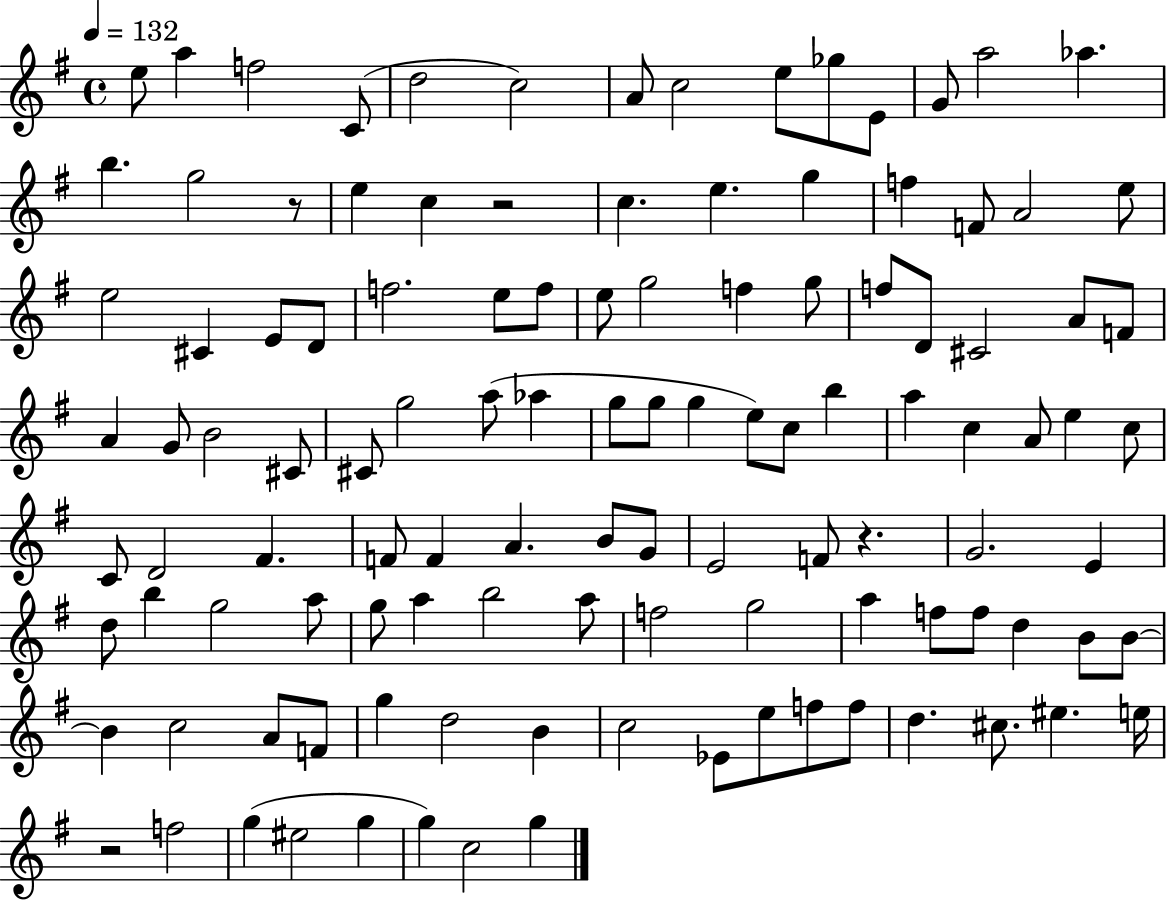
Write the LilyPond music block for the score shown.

{
  \clef treble
  \time 4/4
  \defaultTimeSignature
  \key g \major
  \tempo 4 = 132
  e''8 a''4 f''2 c'8( | d''2 c''2) | a'8 c''2 e''8 ges''8 e'8 | g'8 a''2 aes''4. | \break b''4. g''2 r8 | e''4 c''4 r2 | c''4. e''4. g''4 | f''4 f'8 a'2 e''8 | \break e''2 cis'4 e'8 d'8 | f''2. e''8 f''8 | e''8 g''2 f''4 g''8 | f''8 d'8 cis'2 a'8 f'8 | \break a'4 g'8 b'2 cis'8 | cis'8 g''2 a''8( aes''4 | g''8 g''8 g''4 e''8) c''8 b''4 | a''4 c''4 a'8 e''4 c''8 | \break c'8 d'2 fis'4. | f'8 f'4 a'4. b'8 g'8 | e'2 f'8 r4. | g'2. e'4 | \break d''8 b''4 g''2 a''8 | g''8 a''4 b''2 a''8 | f''2 g''2 | a''4 f''8 f''8 d''4 b'8 b'8~ | \break b'4 c''2 a'8 f'8 | g''4 d''2 b'4 | c''2 ees'8 e''8 f''8 f''8 | d''4. cis''8. eis''4. e''16 | \break r2 f''2 | g''4( eis''2 g''4 | g''4) c''2 g''4 | \bar "|."
}